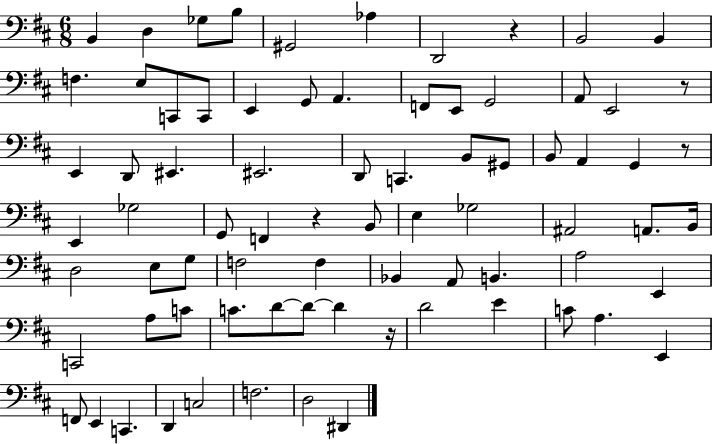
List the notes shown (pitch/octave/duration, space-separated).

B2/q D3/q Gb3/e B3/e G#2/h Ab3/q D2/h R/q B2/h B2/q F3/q. E3/e C2/e C2/e E2/q G2/e A2/q. F2/e E2/e G2/h A2/e E2/h R/e E2/q D2/e E#2/q. E#2/h. D2/e C2/q. B2/e G#2/e B2/e A2/q G2/q R/e E2/q Gb3/h G2/e F2/q R/q B2/e E3/q Gb3/h A#2/h A2/e. B2/s D3/h E3/e G3/e F3/h F3/q Bb2/q A2/e B2/q. A3/h E2/q C2/h A3/e C4/e C4/e. D4/e D4/e D4/q R/s D4/h E4/q C4/e A3/q. E2/q F2/e E2/q C2/q. D2/q C3/h F3/h. D3/h D#2/q